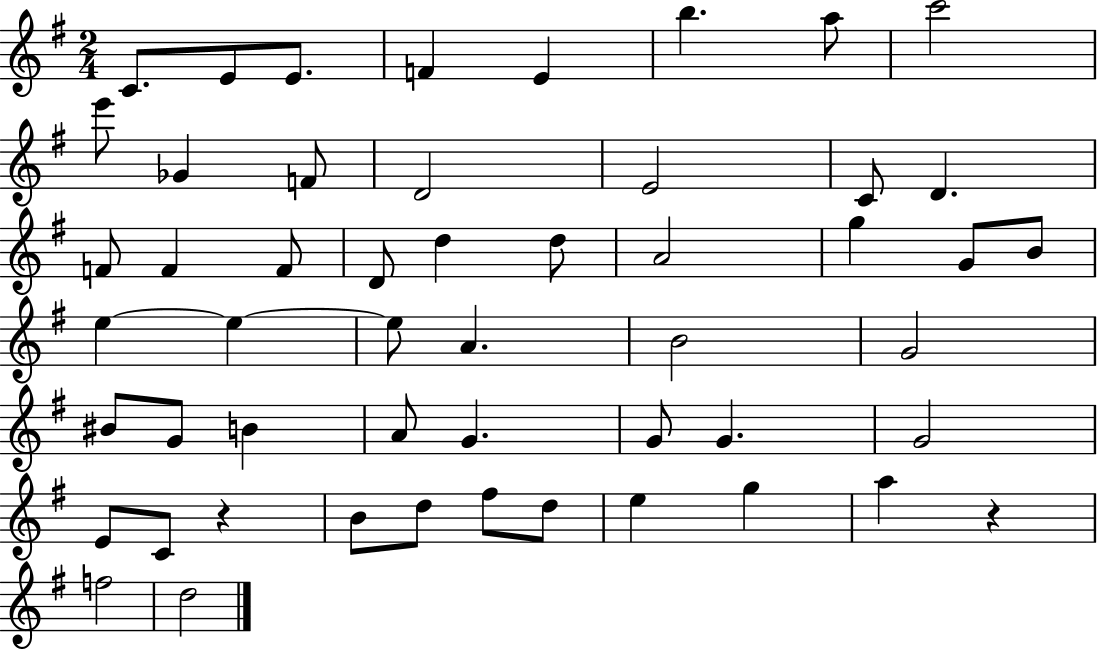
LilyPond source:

{
  \clef treble
  \numericTimeSignature
  \time 2/4
  \key g \major
  c'8. e'8 e'8. | f'4 e'4 | b''4. a''8 | c'''2 | \break e'''8 ges'4 f'8 | d'2 | e'2 | c'8 d'4. | \break f'8 f'4 f'8 | d'8 d''4 d''8 | a'2 | g''4 g'8 b'8 | \break e''4~ e''4~ | e''8 a'4. | b'2 | g'2 | \break bis'8 g'8 b'4 | a'8 g'4. | g'8 g'4. | g'2 | \break e'8 c'8 r4 | b'8 d''8 fis''8 d''8 | e''4 g''4 | a''4 r4 | \break f''2 | d''2 | \bar "|."
}